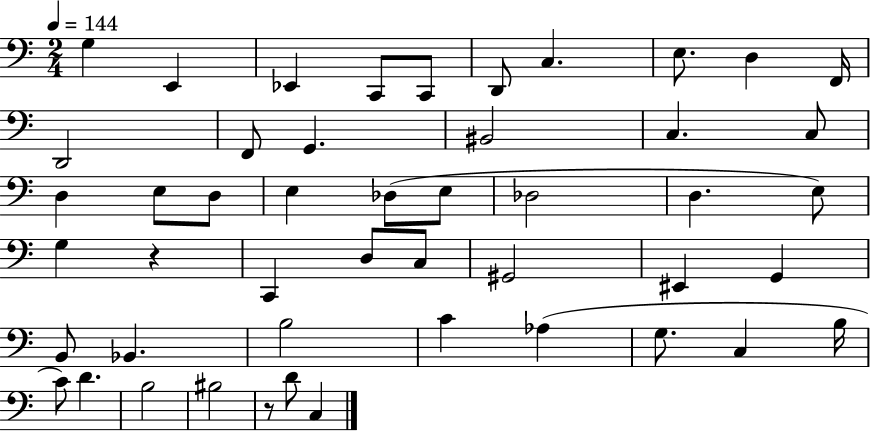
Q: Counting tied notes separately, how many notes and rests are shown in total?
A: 48